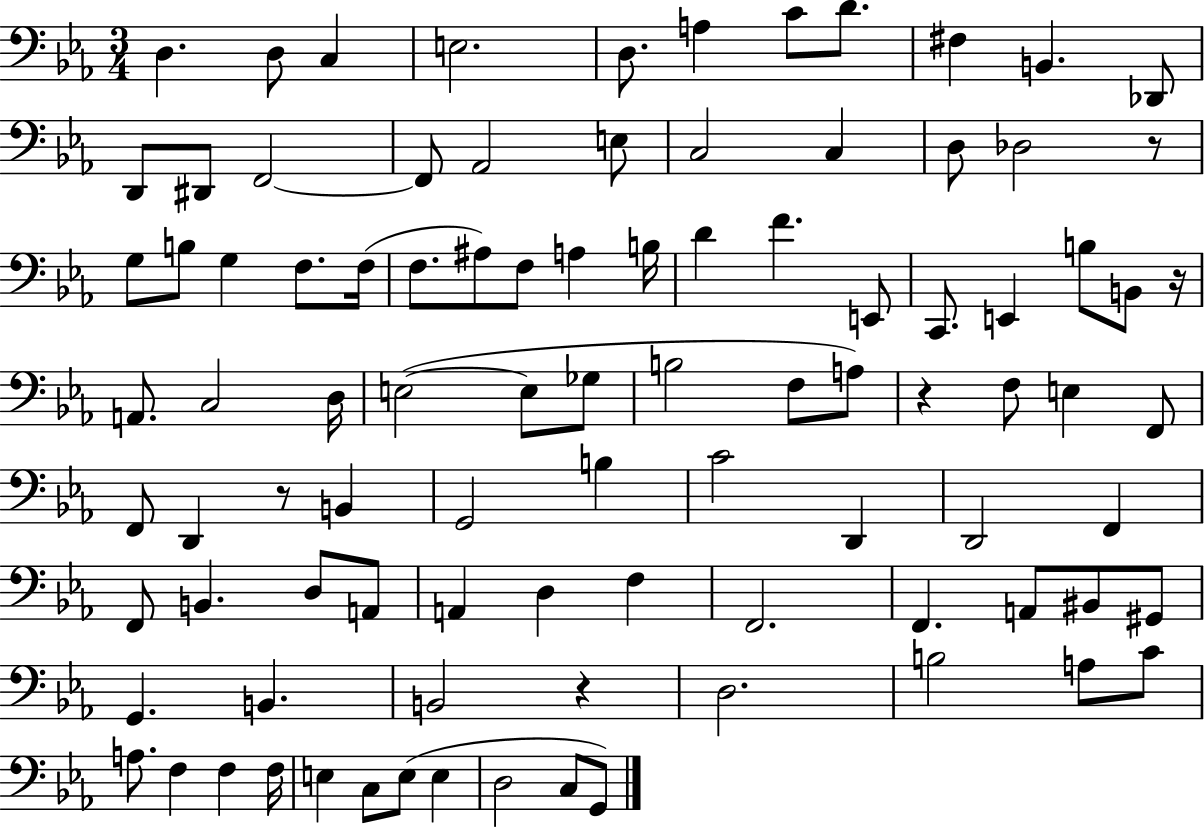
D3/q. D3/e C3/q E3/h. D3/e. A3/q C4/e D4/e. F#3/q B2/q. Db2/e D2/e D#2/e F2/h F2/e Ab2/h E3/e C3/h C3/q D3/e Db3/h R/e G3/e B3/e G3/q F3/e. F3/s F3/e. A#3/e F3/e A3/q B3/s D4/q F4/q. E2/e C2/e. E2/q B3/e B2/e R/s A2/e. C3/h D3/s E3/h E3/e Gb3/e B3/h F3/e A3/e R/q F3/e E3/q F2/e F2/e D2/q R/e B2/q G2/h B3/q C4/h D2/q D2/h F2/q F2/e B2/q. D3/e A2/e A2/q D3/q F3/q F2/h. F2/q. A2/e B#2/e G#2/e G2/q. B2/q. B2/h R/q D3/h. B3/h A3/e C4/e A3/e. F3/q F3/q F3/s E3/q C3/e E3/e E3/q D3/h C3/e G2/e